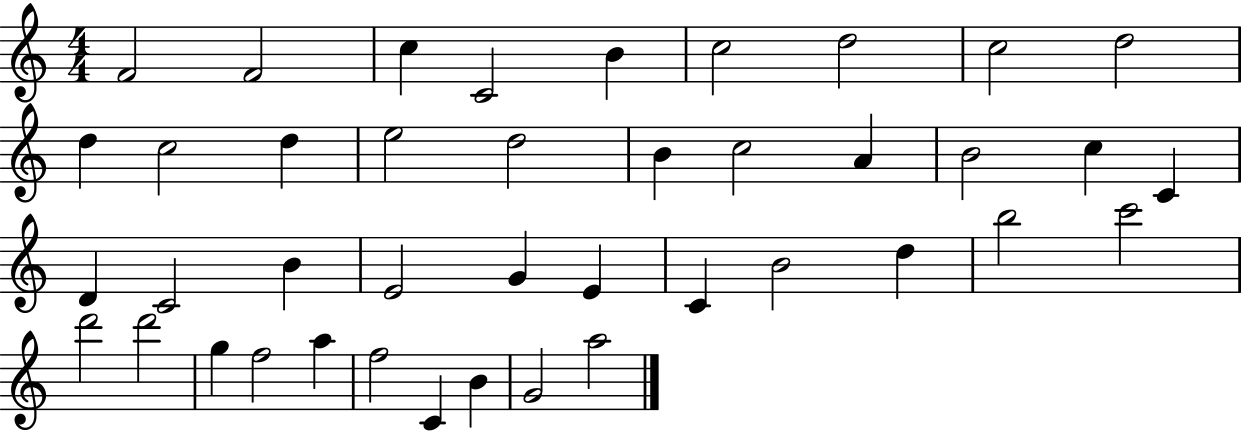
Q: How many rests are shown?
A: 0